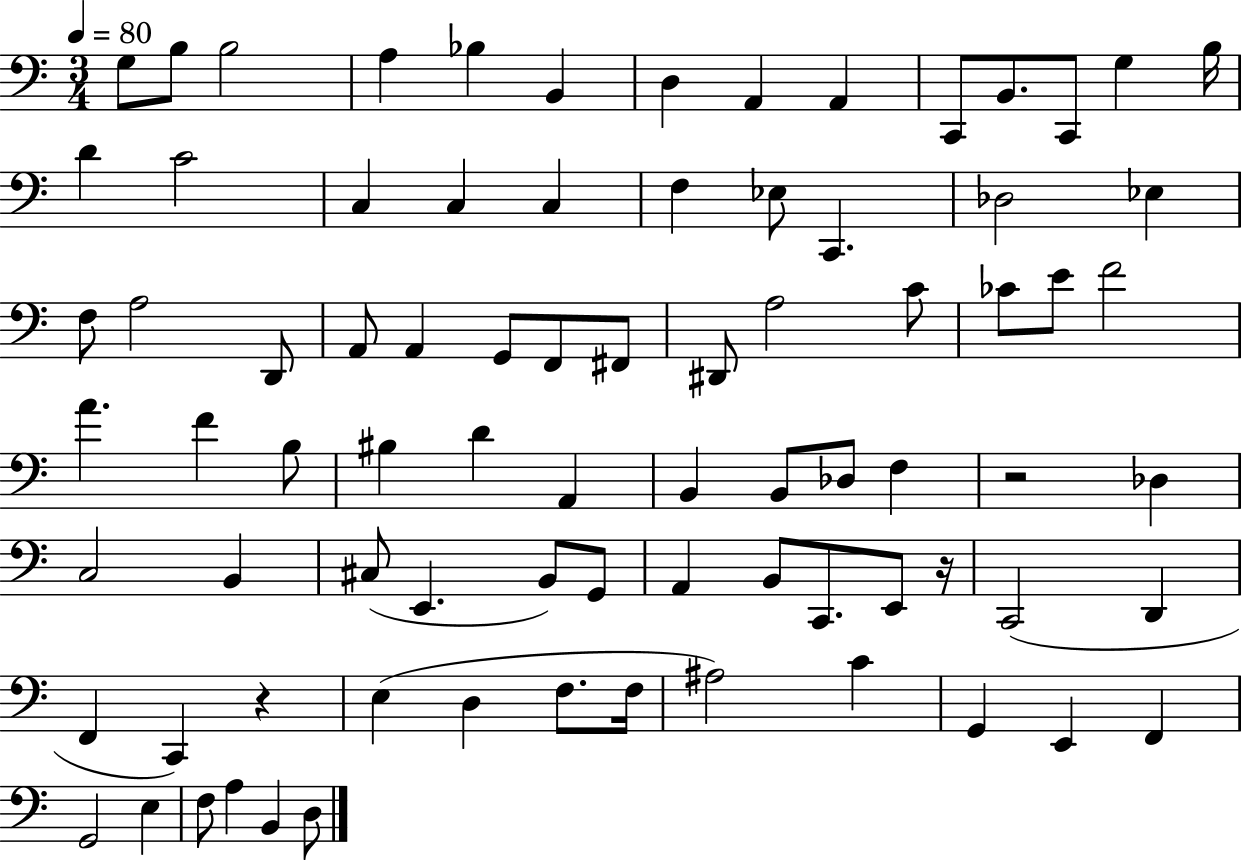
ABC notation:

X:1
T:
M:3/4
L:1/8
Q:1/4=80
K:C clef=bass
G, B, B,4 | A,2 _B,2 =B,,2 | D,2 A,,2 A,,2 | C,, B,,3/2 C,, G,2 B,/2 |
D2 C4 | C,2 C,2 C,2 | F,2 _E, C,,3 | _D,4 _E,2 |
F, A,4 D,, | A,, A,,2 G,, F,, ^F,, | ^D,, A,4 C | _C E F4 |
A3 F2 B, | ^B,2 D2 A,,2 | B,,2 B,, _D, F,2 | z4 _D,2 |
C,4 B,,2 | (^C, E,,3 B,,) G,, | A,,2 B,, C,,3/2 E,, z/2 | (C,,4 D,,2 |
F,,2 C,,2) z2 | (E,2 D,2 F,3/2 F,/2 | ^A,4) C2 | G,,2 E,,2 F,,2 |
G,,4 E,2 | F, A,2 B,,2 D, |]